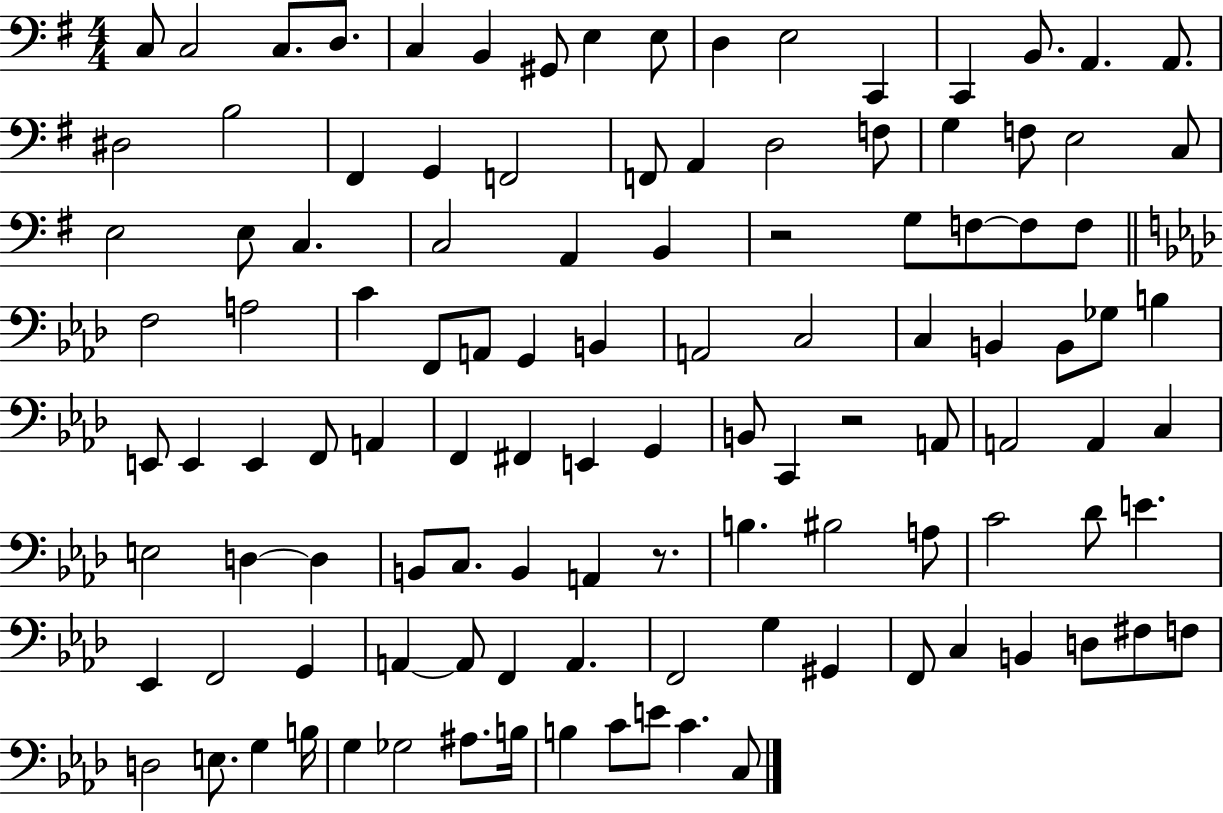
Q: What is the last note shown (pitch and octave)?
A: C3